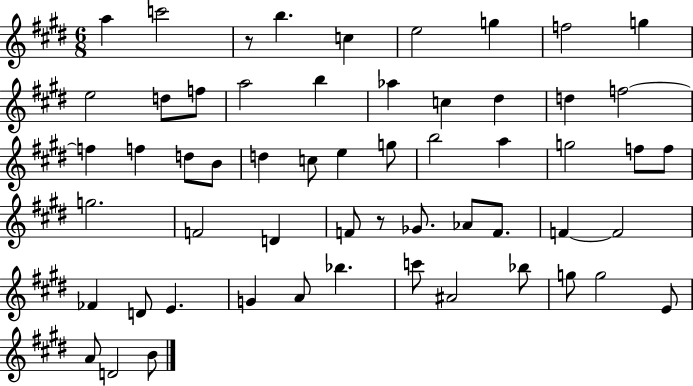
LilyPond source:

{
  \clef treble
  \numericTimeSignature
  \time 6/8
  \key e \major
  a''4 c'''2 | r8 b''4. c''4 | e''2 g''4 | f''2 g''4 | \break e''2 d''8 f''8 | a''2 b''4 | aes''4 c''4 dis''4 | d''4 f''2~ | \break f''4 f''4 d''8 b'8 | d''4 c''8 e''4 g''8 | b''2 a''4 | g''2 f''8 f''8 | \break g''2. | f'2 d'4 | f'8 r8 ges'8. aes'8 f'8. | f'4~ f'2 | \break fes'4 d'8 e'4. | g'4 a'8 bes''4. | c'''8 ais'2 bes''8 | g''8 g''2 e'8 | \break a'8 d'2 b'8 | \bar "|."
}